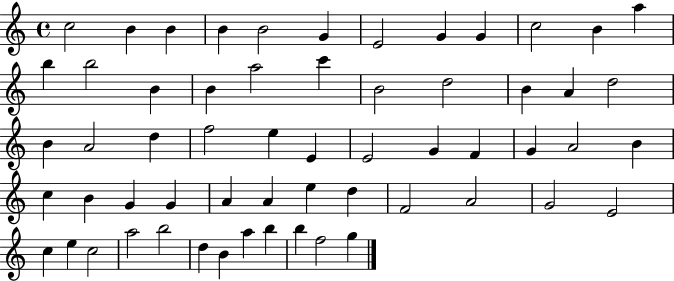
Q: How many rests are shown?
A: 0